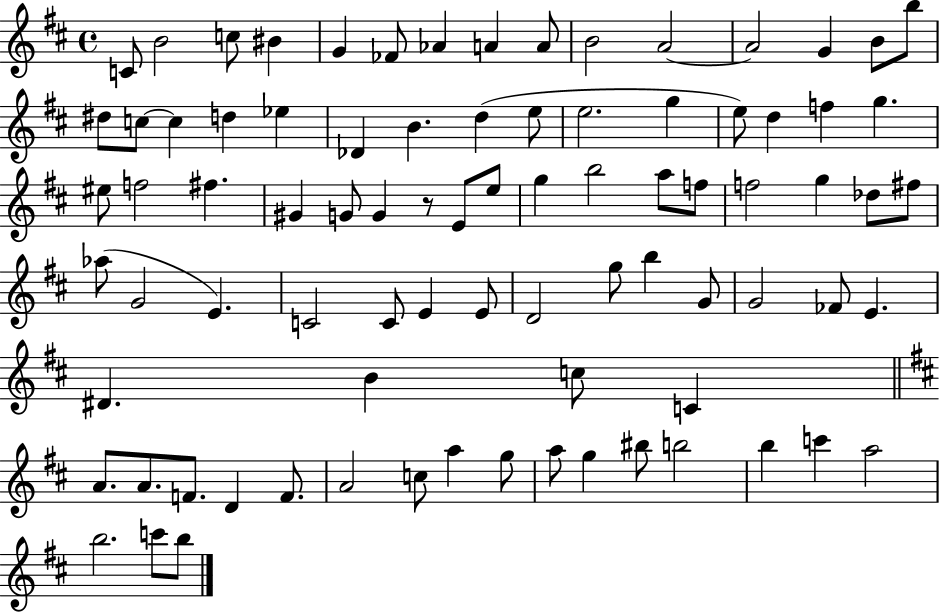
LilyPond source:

{
  \clef treble
  \time 4/4
  \defaultTimeSignature
  \key d \major
  c'8 b'2 c''8 bis'4 | g'4 fes'8 aes'4 a'4 a'8 | b'2 a'2~ | a'2 g'4 b'8 b''8 | \break dis''8 c''8~ c''4 d''4 ees''4 | des'4 b'4. d''4( e''8 | e''2. g''4 | e''8) d''4 f''4 g''4. | \break eis''8 f''2 fis''4. | gis'4 g'8 g'4 r8 e'8 e''8 | g''4 b''2 a''8 f''8 | f''2 g''4 des''8 fis''8 | \break aes''8( g'2 e'4.) | c'2 c'8 e'4 e'8 | d'2 g''8 b''4 g'8 | g'2 fes'8 e'4. | \break dis'4. b'4 c''8 c'4 | \bar "||" \break \key d \major a'8. a'8. f'8. d'4 f'8. | a'2 c''8 a''4 g''8 | a''8 g''4 bis''8 b''2 | b''4 c'''4 a''2 | \break b''2. c'''8 b''8 | \bar "|."
}